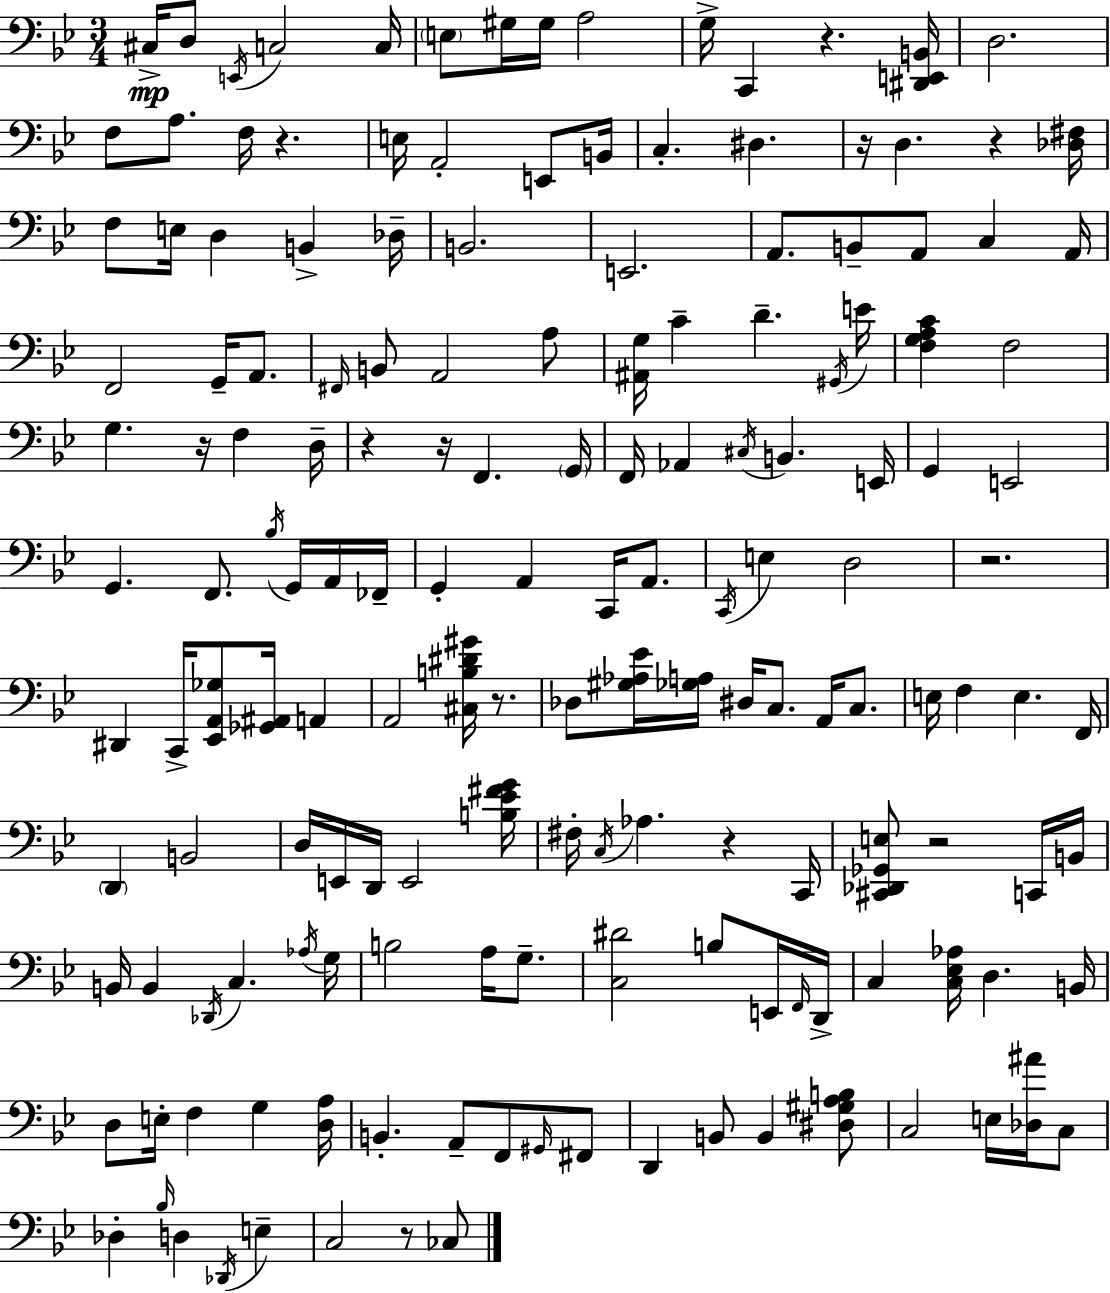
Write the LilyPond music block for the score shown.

{
  \clef bass
  \numericTimeSignature
  \time 3/4
  \key bes \major
  cis16->\mp d8 \acciaccatura { e,16 } c2 c16 | \parenthesize e8 gis16 gis16 a2 | g16-> c,4 r4. <dis, e, b,>16 | d2. | \break f8 a8. f16 r4. | e16 a,2-. e,8 b,16 | c4.-. dis4. | r16 d4. r4 <des fis>16 | \break f8 e16 d4 b,4-> des16-- | b,2. | e,2. | a,8. b,8-- a,8 c4 a,16 | \break f,2 g,16-- a,8. | \grace { fis,16 } b,8 a,2 a8 | <ais, g>16 c'4-- d'4.-- \acciaccatura { gis,16 } e'16 | <f g a c'>4 f2 | \break g4. r16 f4 d16-- | r4 r16 f,4. \parenthesize g,16 | f,16 aes,4 \acciaccatura { cis16 } b,4. e,16 | g,4 e,2 | \break g,4. f,8. \acciaccatura { bes16 } g,16 a,16 fes,16-- | g,4-. a,4 c,16 a,8. | \acciaccatura { c,16 } e4 d2 | r2. | \break dis,4 c,16-> <ees, a, ges>8 <ges, ais,>16 a,4 | a,2 <cis b dis' gis'>16 r8. | des8 <gis aes ees'>16 <ges a>16 dis16 c8. a,16 c8. | e16 f4 e4. f,16 | \break \parenthesize d,4 b,2 | d16 e,16 d,16 e,2 <b ees' fis' g'>16 | fis16-. \acciaccatura { c16 } aes4. r4 c,16 | <cis, des, ges, e>8 r2 c,16 b,16 | \break b,16 b,4 \acciaccatura { des,16 } c4. \acciaccatura { aes16 } g16 | b2 a16 g8.-- | <c dis'>2 b8 e,16 \grace { f,16 } d,16-> | c4 <c ees aes>16 d4. b,16 | \break d8 e16-. f4 g4 <d a>16 | b,4.-. a,8-- f,8 \grace { gis,16 } fis,8 | d,4 b,8 b,4 <dis gis a b>8 | c2 e16 <des ais'>16 c8 | \break des4-. \grace { bes16 } d4 \acciaccatura { des,16 } e4-- | c2 r8 ces8 | \bar "|."
}